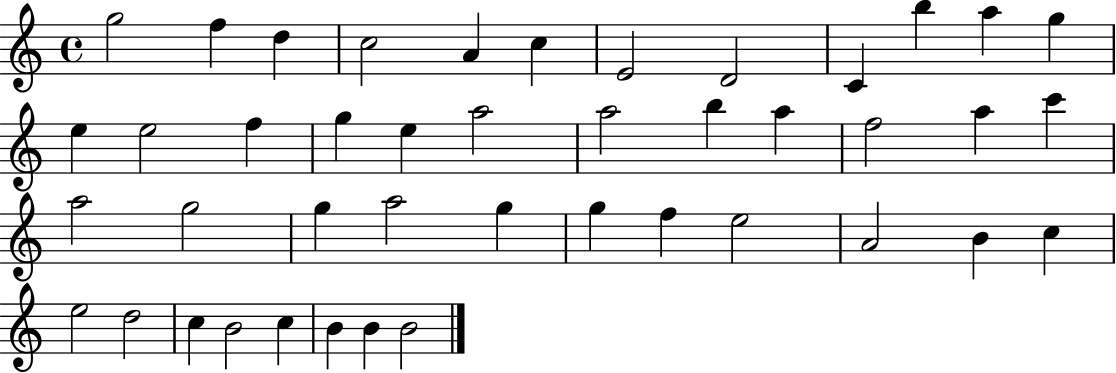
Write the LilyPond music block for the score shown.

{
  \clef treble
  \time 4/4
  \defaultTimeSignature
  \key c \major
  g''2 f''4 d''4 | c''2 a'4 c''4 | e'2 d'2 | c'4 b''4 a''4 g''4 | \break e''4 e''2 f''4 | g''4 e''4 a''2 | a''2 b''4 a''4 | f''2 a''4 c'''4 | \break a''2 g''2 | g''4 a''2 g''4 | g''4 f''4 e''2 | a'2 b'4 c''4 | \break e''2 d''2 | c''4 b'2 c''4 | b'4 b'4 b'2 | \bar "|."
}